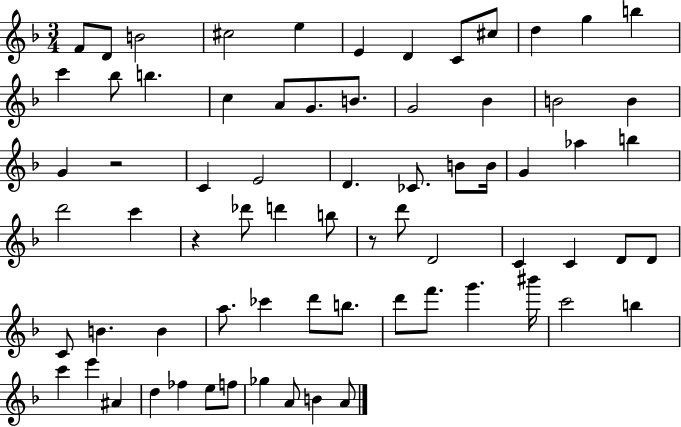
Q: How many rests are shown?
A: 3